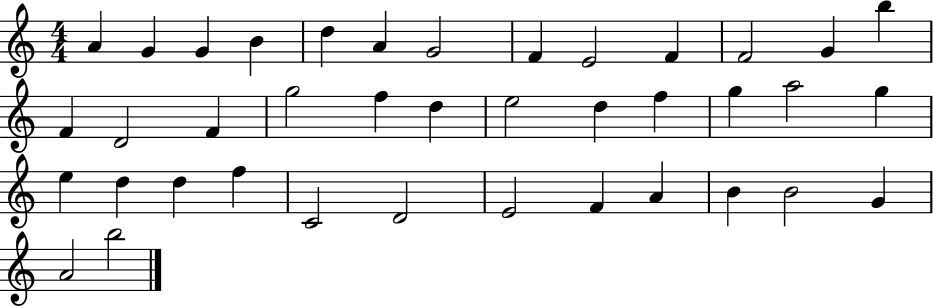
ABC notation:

X:1
T:
M:4/4
L:1/8
K:C
A2 G2 G2 B2 | d2 A2 G4 | F2 E4 F2 | F4 G2 b2 |
F2 D4 F2 | g4 f2 d2 | e4 d2 f2 | g2 a4 g2 |
e2 d2 d2 f2 | C4 D4 | E4 F2 A2 | B2 B4 G2 |
A4 b4 |]